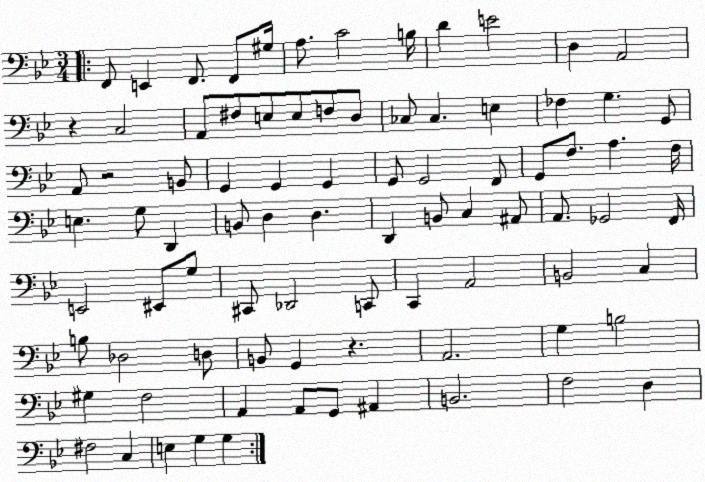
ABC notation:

X:1
T:
M:3/4
L:1/8
K:Bb clef=bass
|: F,, =E,,2 F,,3/2 F,, ^G,/2 | A,3/2 C4 =B,/2 | D2 =E4 | D,2 A,,4 |
z2 C,4 | A,, ^F, =E, =E, =F, D, | _C, _C,3 =E,2 | _F,2 G,3 G,, |
A,, z4 =B,, | G,,2 G,,2 G,,2 | G,, G,,4 F,, | G,, F,3/2 A,3 F,/2 |
=E,3 G, D,,2 | =B,, D,2 D,3 | D,,2 =B,, C,2 ^A,, | A,,3/2 _G,,4 F,,/2 |
=E,,4 ^E,, G, | ^C,, _D,,4 =C,, | C,,2 A,,4 | =B,,4 C,2 |
=B, _D,4 =D, | =B,, G,,2 z3 | A,,6 | G,2 =B,4 |
^G,2 F,4 | A,,2 A,, G,, ^A,,2 | =B,,6 | F,4 D,2 |
^F,4 C,2 | =E,2 G,2 G,2 :|